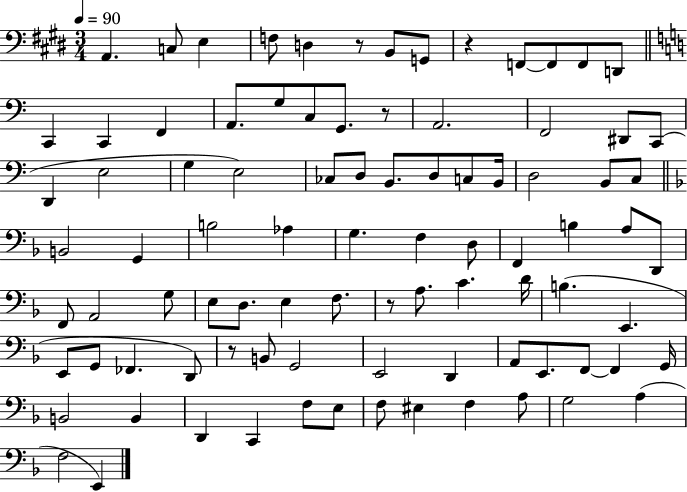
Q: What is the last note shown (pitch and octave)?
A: E2